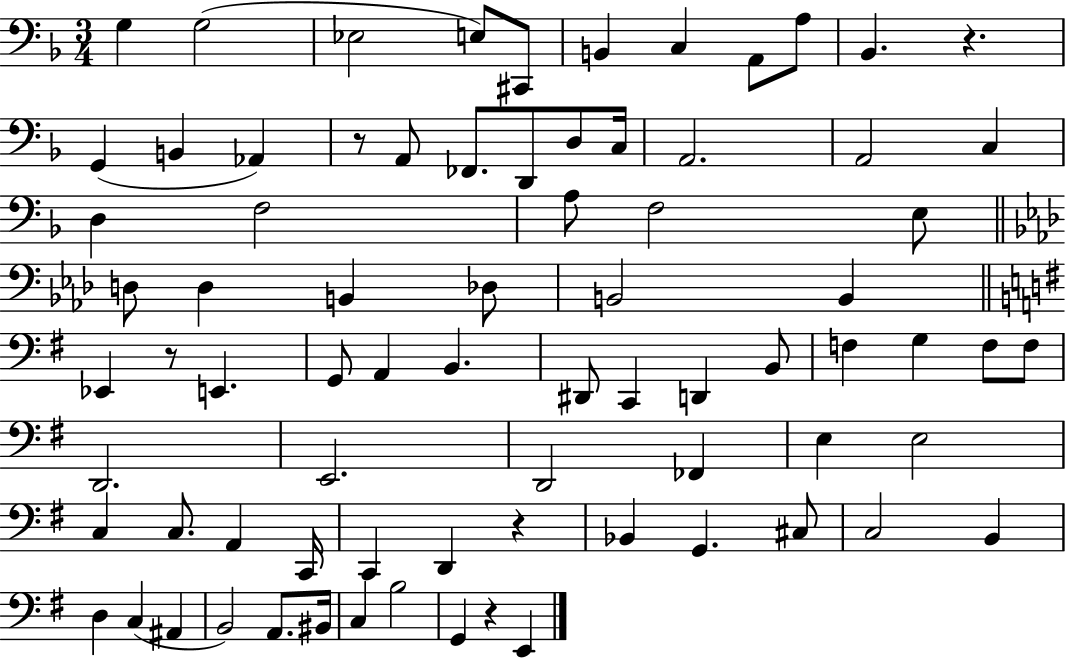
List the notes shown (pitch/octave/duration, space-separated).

G3/q G3/h Eb3/h E3/e C#2/e B2/q C3/q A2/e A3/e Bb2/q. R/q. G2/q B2/q Ab2/q R/e A2/e Fb2/e. D2/e D3/e C3/s A2/h. A2/h C3/q D3/q F3/h A3/e F3/h E3/e D3/e D3/q B2/q Db3/e B2/h B2/q Eb2/q R/e E2/q. G2/e A2/q B2/q. D#2/e C2/q D2/q B2/e F3/q G3/q F3/e F3/e D2/h. E2/h. D2/h Fb2/q E3/q E3/h C3/q C3/e. A2/q C2/s C2/q D2/q R/q Bb2/q G2/q. C#3/e C3/h B2/q D3/q C3/q A#2/q B2/h A2/e. B#2/s C3/q B3/h G2/q R/q E2/q